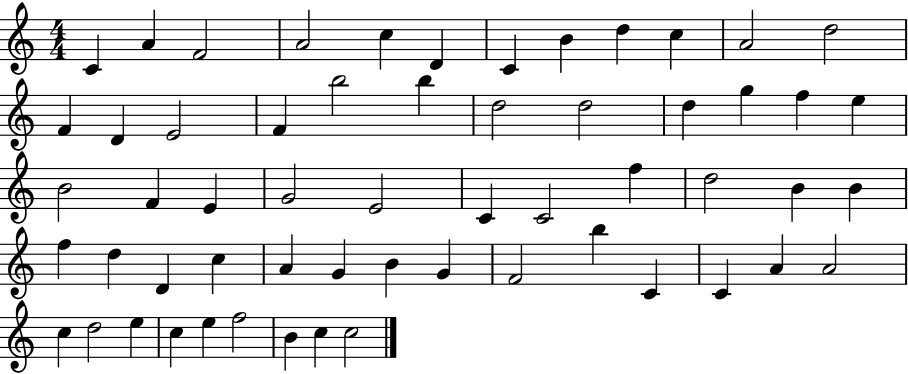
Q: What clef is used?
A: treble